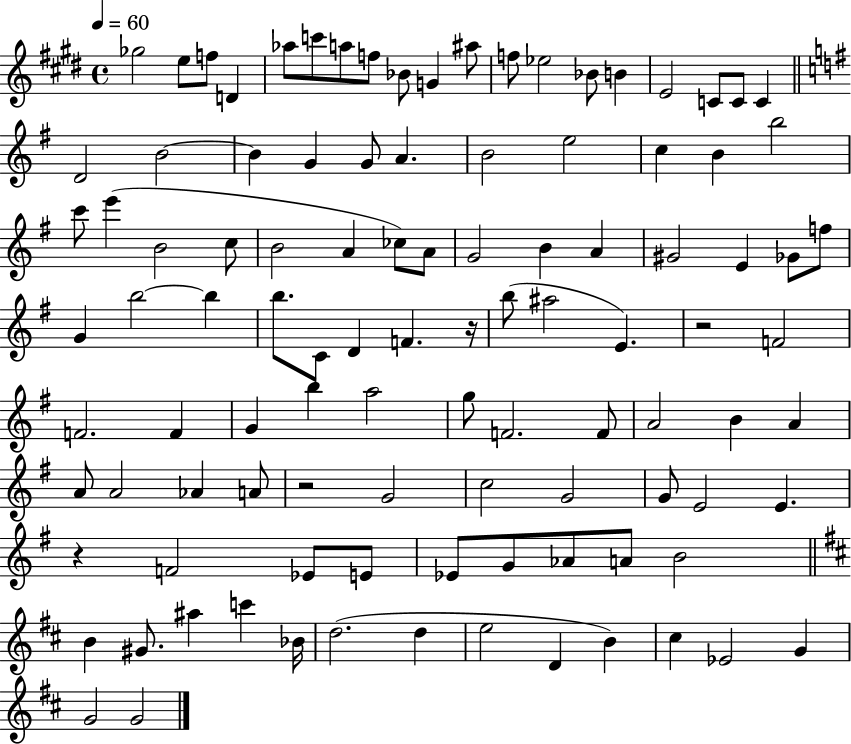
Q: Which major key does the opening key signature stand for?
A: E major